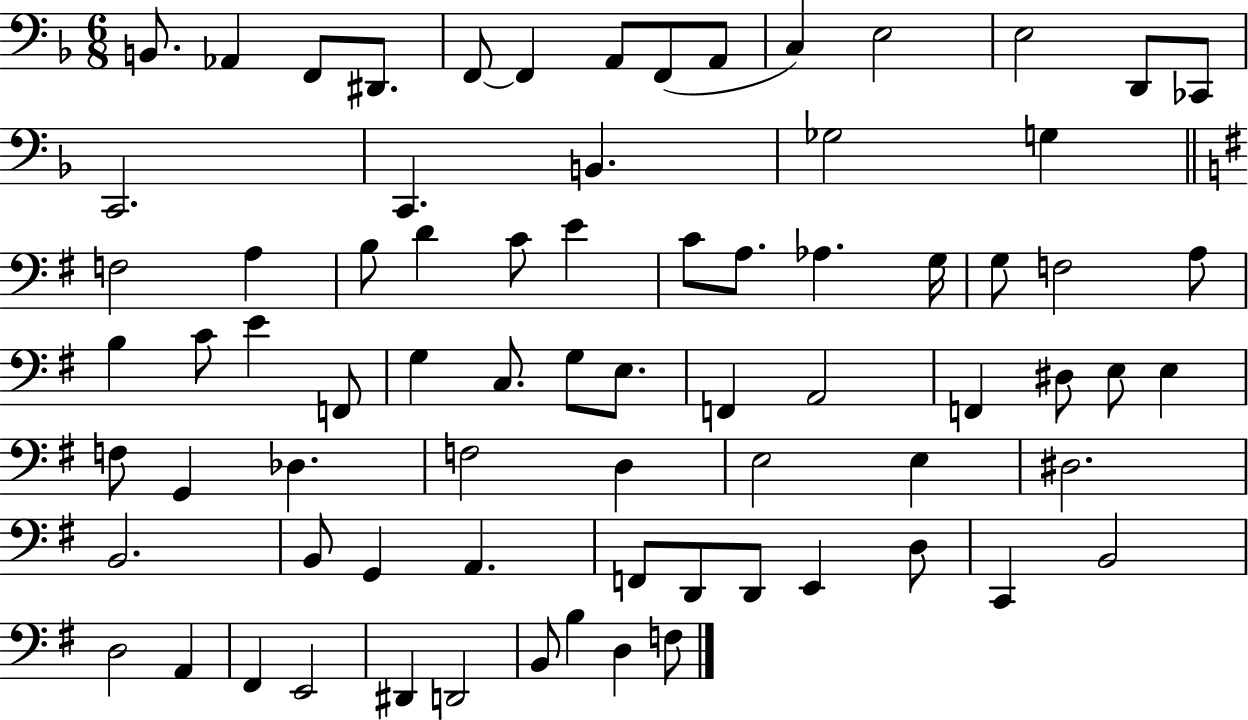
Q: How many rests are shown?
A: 0